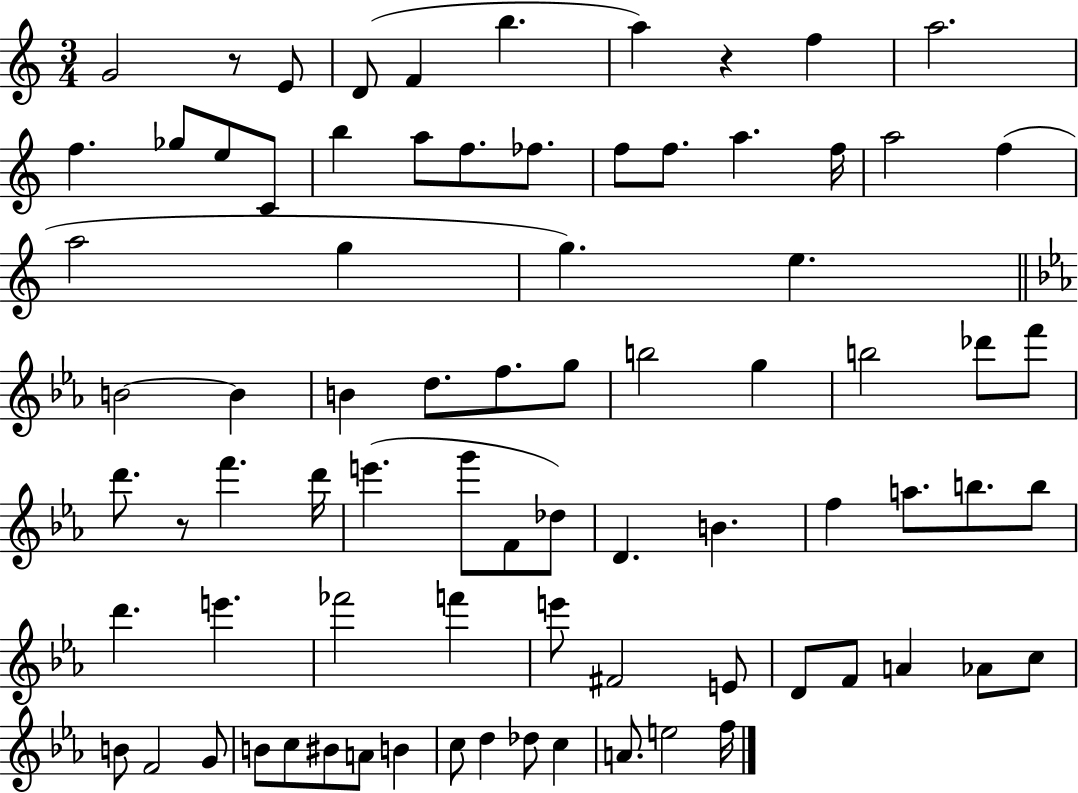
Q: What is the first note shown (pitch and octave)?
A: G4